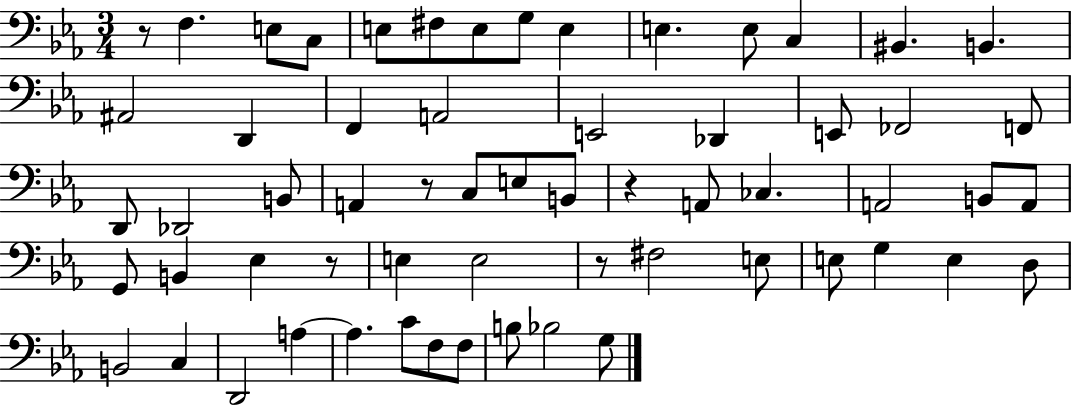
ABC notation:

X:1
T:
M:3/4
L:1/8
K:Eb clef=bass
z F,3 =E, C, | =E, ^F, =E, G, =E,2 | =E,3 =E, C,2 | ^B,,3 =B,,3 |
^A,,4 D,,2 | F,,2 =A,,4 | =E,,4 _D,,2 | =E,, _F,,4 =F,, |
D,, _D,,4 =B,, | =A,,2 z C, =E, =B,, | z2 =A,, _C,3 | =A,,4 =B,, =A,, |
G,, =B,,2 E,2 z | =E,2 =E,4 | z ^F,4 =E, | =E, G,2 =E,2 D, |
=B,,4 C,2 | D,,4 =A,2- | =A,3 C F, F, | =B, _B,4 G, |]